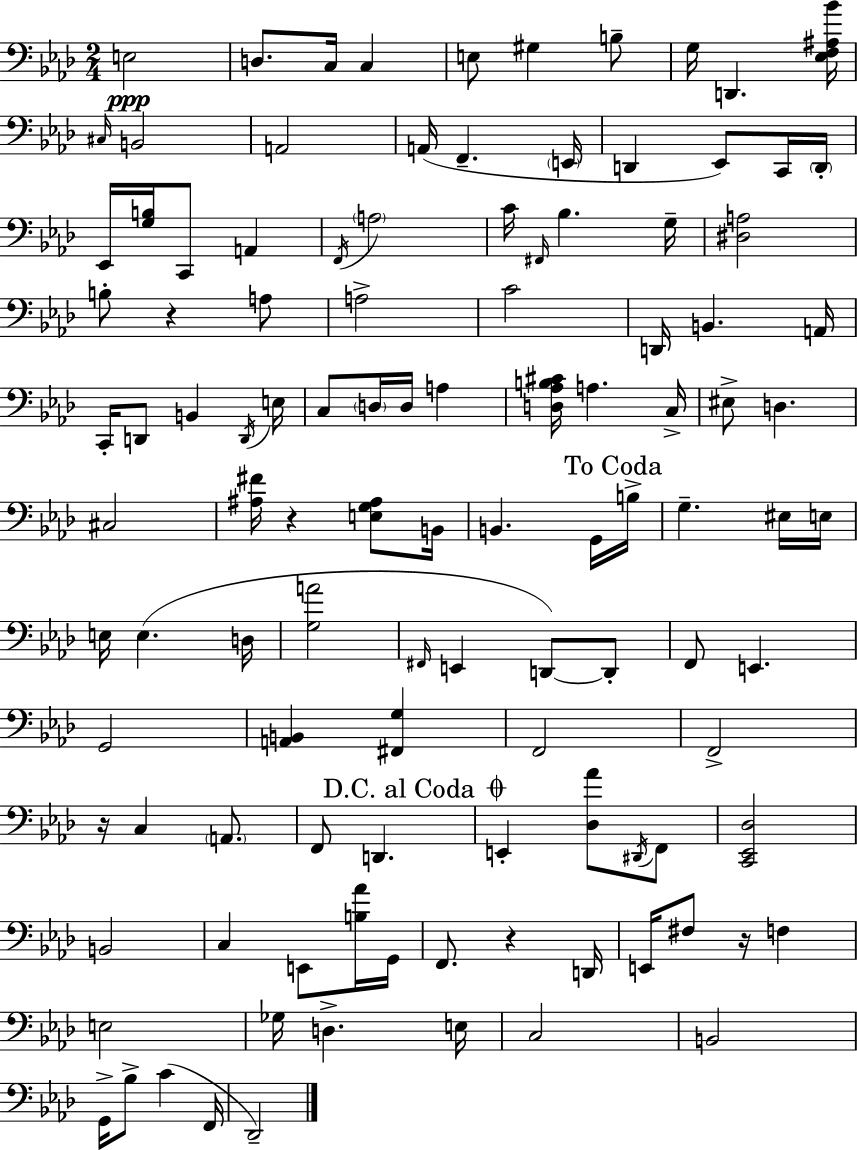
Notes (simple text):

E3/h D3/e. C3/s C3/q E3/e G#3/q B3/e G3/s D2/q. [Eb3,F3,A#3,Bb4]/s {C#3/s} B2/h A2/h A2/s F2/q. E2/s D2/q Eb2/e C2/s D2/s Eb2/s [G3,B3]/s C2/e A2/q {F2/s} A3/h C4/s {F#2/s} Bb3/q. G3/s [D#3,A3]/h B3/e R/q A3/e A3/h C4/h D2/s B2/q. A2/s C2/s D2/e B2/q {D2/s} E3/s C3/e D3/s D3/s A3/q [D3,Ab3,B3,C#4]/s A3/q. C3/s E#3/e D3/q. C#3/h [A#3,F#4]/s R/q [E3,G3,A#3]/e B2/s B2/q. G2/s B3/s G3/q. E#3/s E3/s E3/s E3/q. D3/s [G3,A4]/h {F#2/s} E2/q D2/e D2/e F2/e E2/q. G2/h [A2,B2]/q [F#2,G3]/q F2/h F2/h R/s C3/q A2/e. F2/e D2/q. E2/q [Db3,Ab4]/e {D#2/s} F2/e [C2,Eb2,Db3]/h B2/h C3/q E2/e [B3,Ab4]/s G2/s F2/e. R/q D2/s E2/s F#3/e R/s F3/q E3/h Gb3/s D3/q. E3/s C3/h B2/h G2/s Bb3/e C4/q F2/s Db2/h